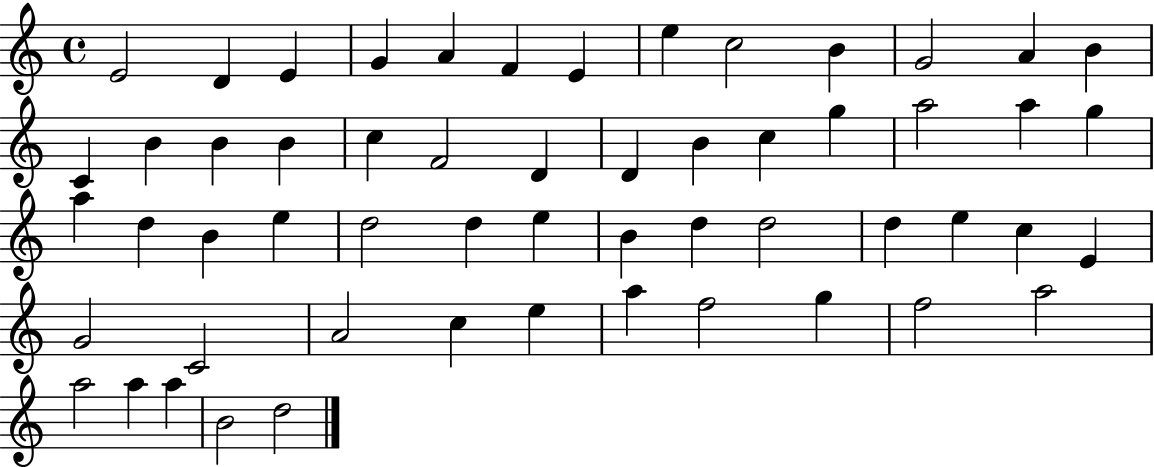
X:1
T:
M:C
L:1/8
K:C
E4 D2 E2 | G2 A2 F2 E2 | e2 c4 B2 | G4 A2 B2 |
C2 B2 B2 B2 | c2 F4 D2 | D2 B2 c2 g2 | a4 a2 g2 |
a2 d2 B2 e2 | d4 d2 e2 | B2 d2 d4 | d2 e2 c2 E2 |
G4 C4 | A4 c2 e2 | a2 f4 g2 | f4 a4 |
a4 a2 a2 | B4 d4 |]